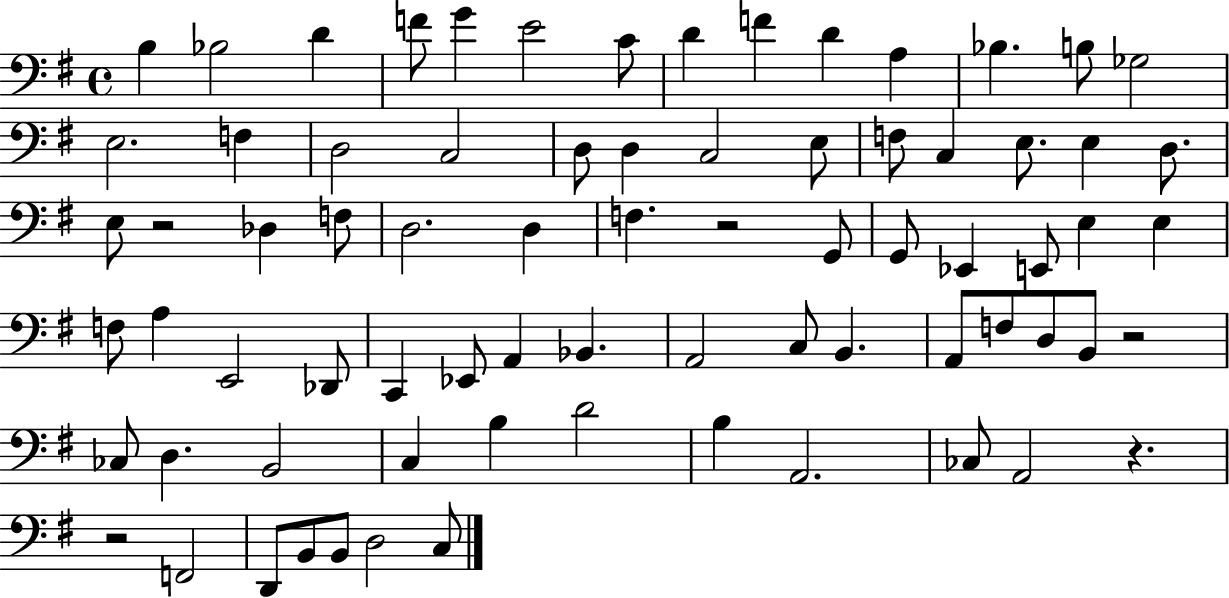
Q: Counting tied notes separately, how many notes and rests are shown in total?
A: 75